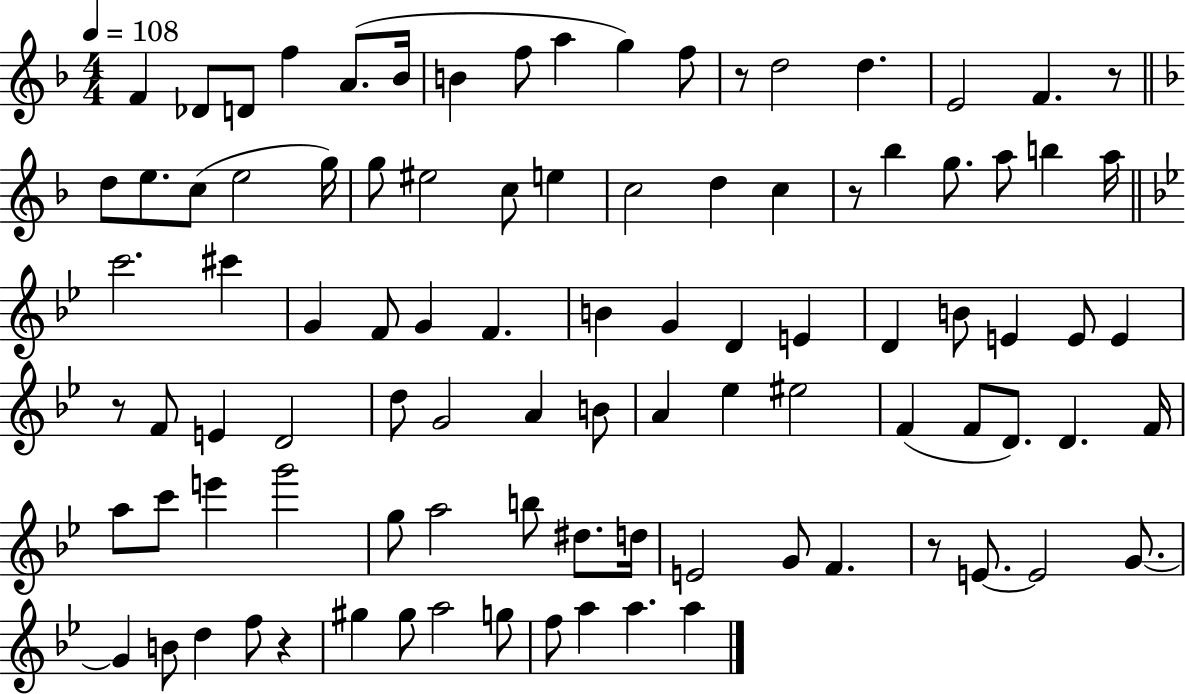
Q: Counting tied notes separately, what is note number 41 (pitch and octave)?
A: D4